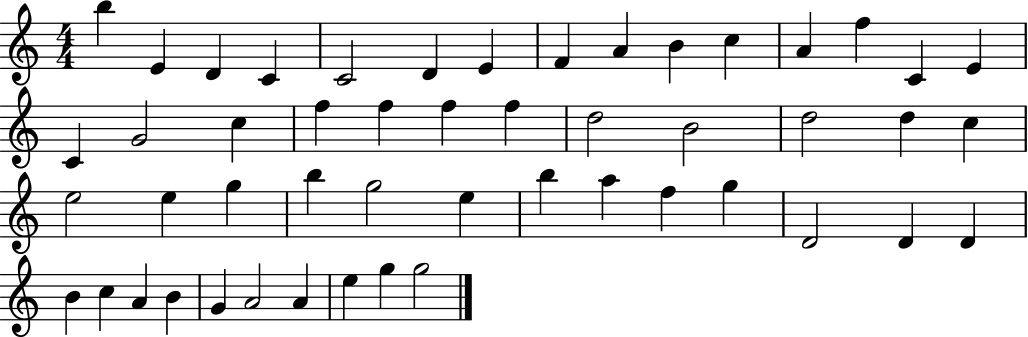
X:1
T:
M:4/4
L:1/8
K:C
b2 E2 D2 C2 | C4 D2 E2 | F2 A2 B2 c2 | A2 f2 C2 E2 |
C2 G4 c2 | f2 f2 f2 f2 | d4 B4 | d4 d2 c2 |
e4 e2 g2 | b2 g4 e2 | b2 a2 f2 g2 | D4 D2 D2 |
B2 c2 A2 B2 | G2 A4 A2 | e2 g2 g4 |]